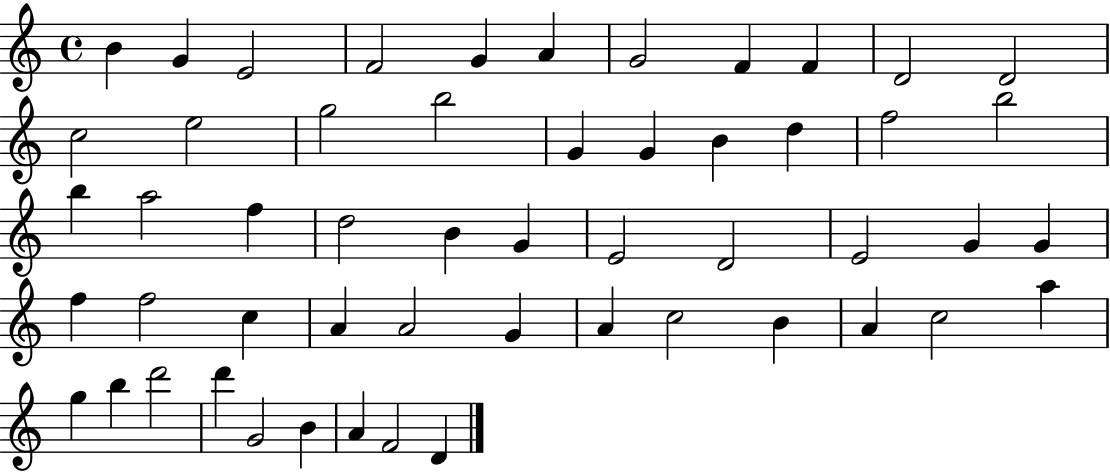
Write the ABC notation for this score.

X:1
T:
M:C
L:1/8
K:C
B2 G2 E4 | F4 G2 A2 | G4 F2 F2 | D4 D4 |
c4 e4 | g4 b4 | G2 G2 B2 d2 | f4 b4 |
b2 a4 f2 | d4 B2 G2 | E4 D4 | E4 G2 G2 |
f2 f4 c2 | A2 A4 G2 | A2 c4 B2 | A2 c4 a2 |
g2 b2 d'4 | d'2 G4 B2 | A2 F4 D2 |]